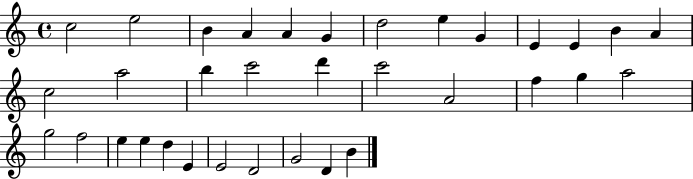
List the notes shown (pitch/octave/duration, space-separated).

C5/h E5/h B4/q A4/q A4/q G4/q D5/h E5/q G4/q E4/q E4/q B4/q A4/q C5/h A5/h B5/q C6/h D6/q C6/h A4/h F5/q G5/q A5/h G5/h F5/h E5/q E5/q D5/q E4/q E4/h D4/h G4/h D4/q B4/q